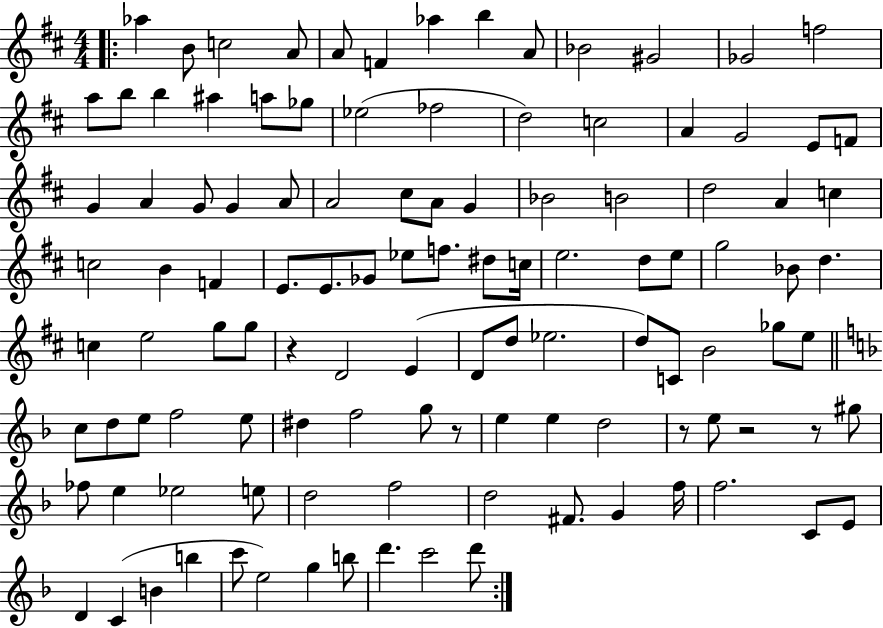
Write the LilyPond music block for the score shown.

{
  \clef treble
  \numericTimeSignature
  \time 4/4
  \key d \major
  \repeat volta 2 { \bar ".|:" aes''4 b'8 c''2 a'8 | a'8 f'4 aes''4 b''4 a'8 | bes'2 gis'2 | ges'2 f''2 | \break a''8 b''8 b''4 ais''4 a''8 ges''8 | ees''2( fes''2 | d''2) c''2 | a'4 g'2 e'8 f'8 | \break g'4 a'4 g'8 g'4 a'8 | a'2 cis''8 a'8 g'4 | bes'2 b'2 | d''2 a'4 c''4 | \break c''2 b'4 f'4 | e'8. e'8. ges'8 ees''8 f''8. dis''8 c''16 | e''2. d''8 e''8 | g''2 bes'8 d''4. | \break c''4 e''2 g''8 g''8 | r4 d'2 e'4( | d'8 d''8 ees''2. | d''8) c'8 b'2 ges''8 e''8 | \break \bar "||" \break \key f \major c''8 d''8 e''8 f''2 e''8 | dis''4 f''2 g''8 r8 | e''4 e''4 d''2 | r8 e''8 r2 r8 gis''8 | \break fes''8 e''4 ees''2 e''8 | d''2 f''2 | d''2 fis'8. g'4 f''16 | f''2. c'8 e'8 | \break d'4 c'4( b'4 b''4 | c'''8 e''2) g''4 b''8 | d'''4. c'''2 d'''8 | }
}